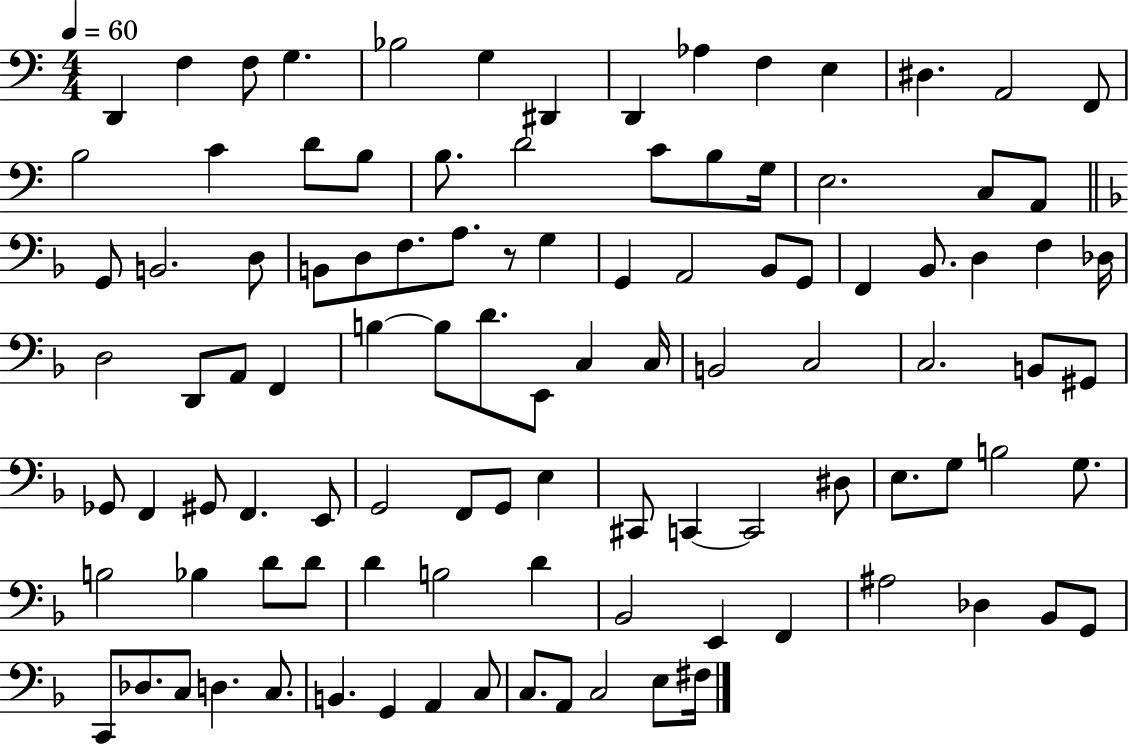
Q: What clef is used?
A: bass